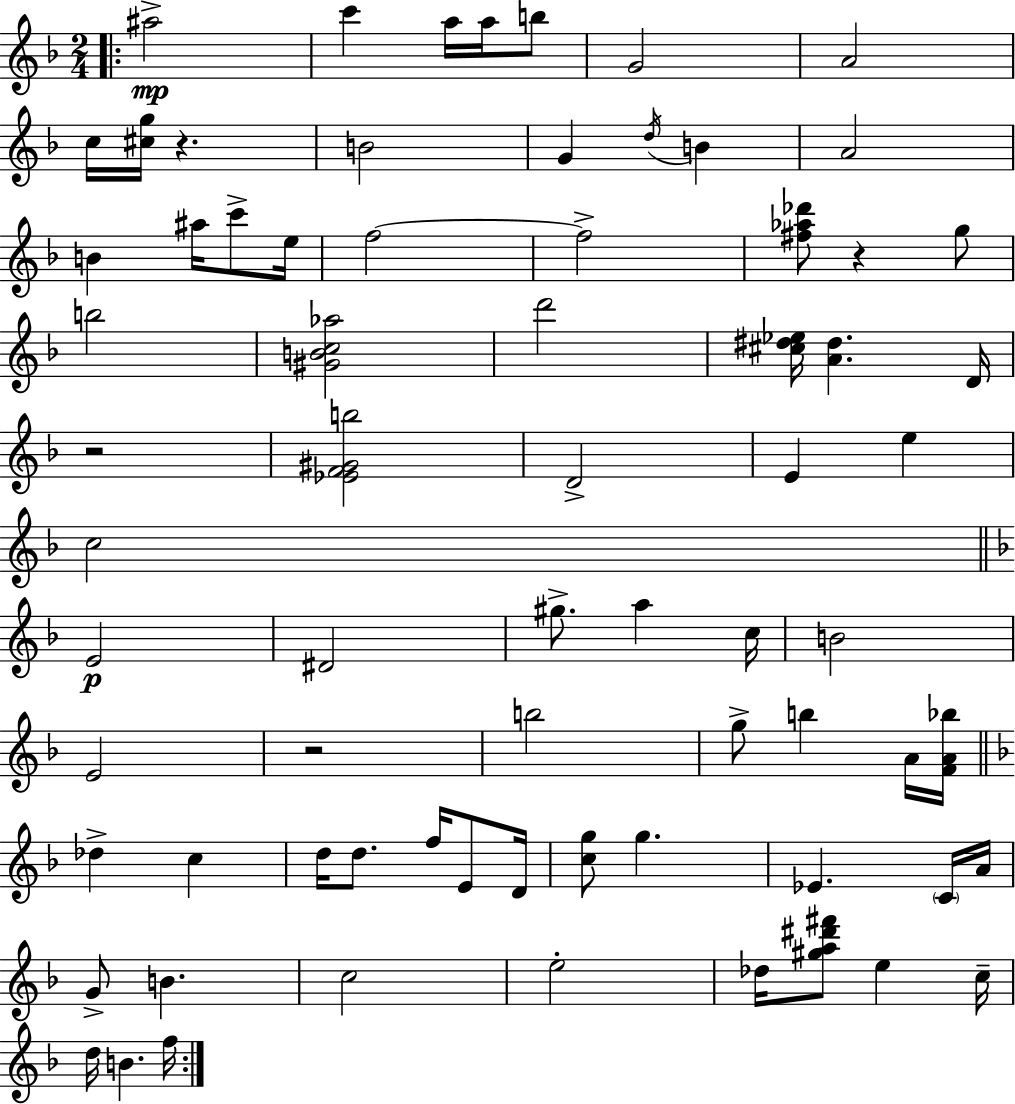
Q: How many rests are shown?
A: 4